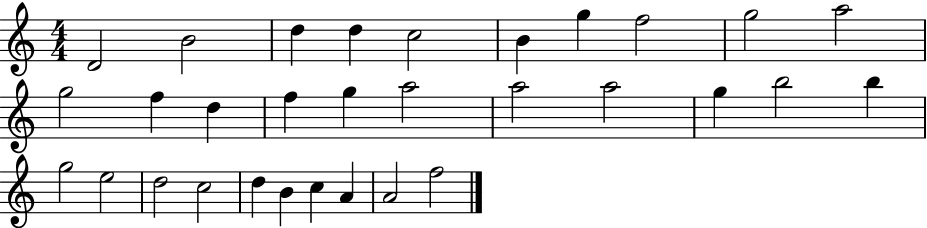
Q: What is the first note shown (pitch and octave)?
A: D4